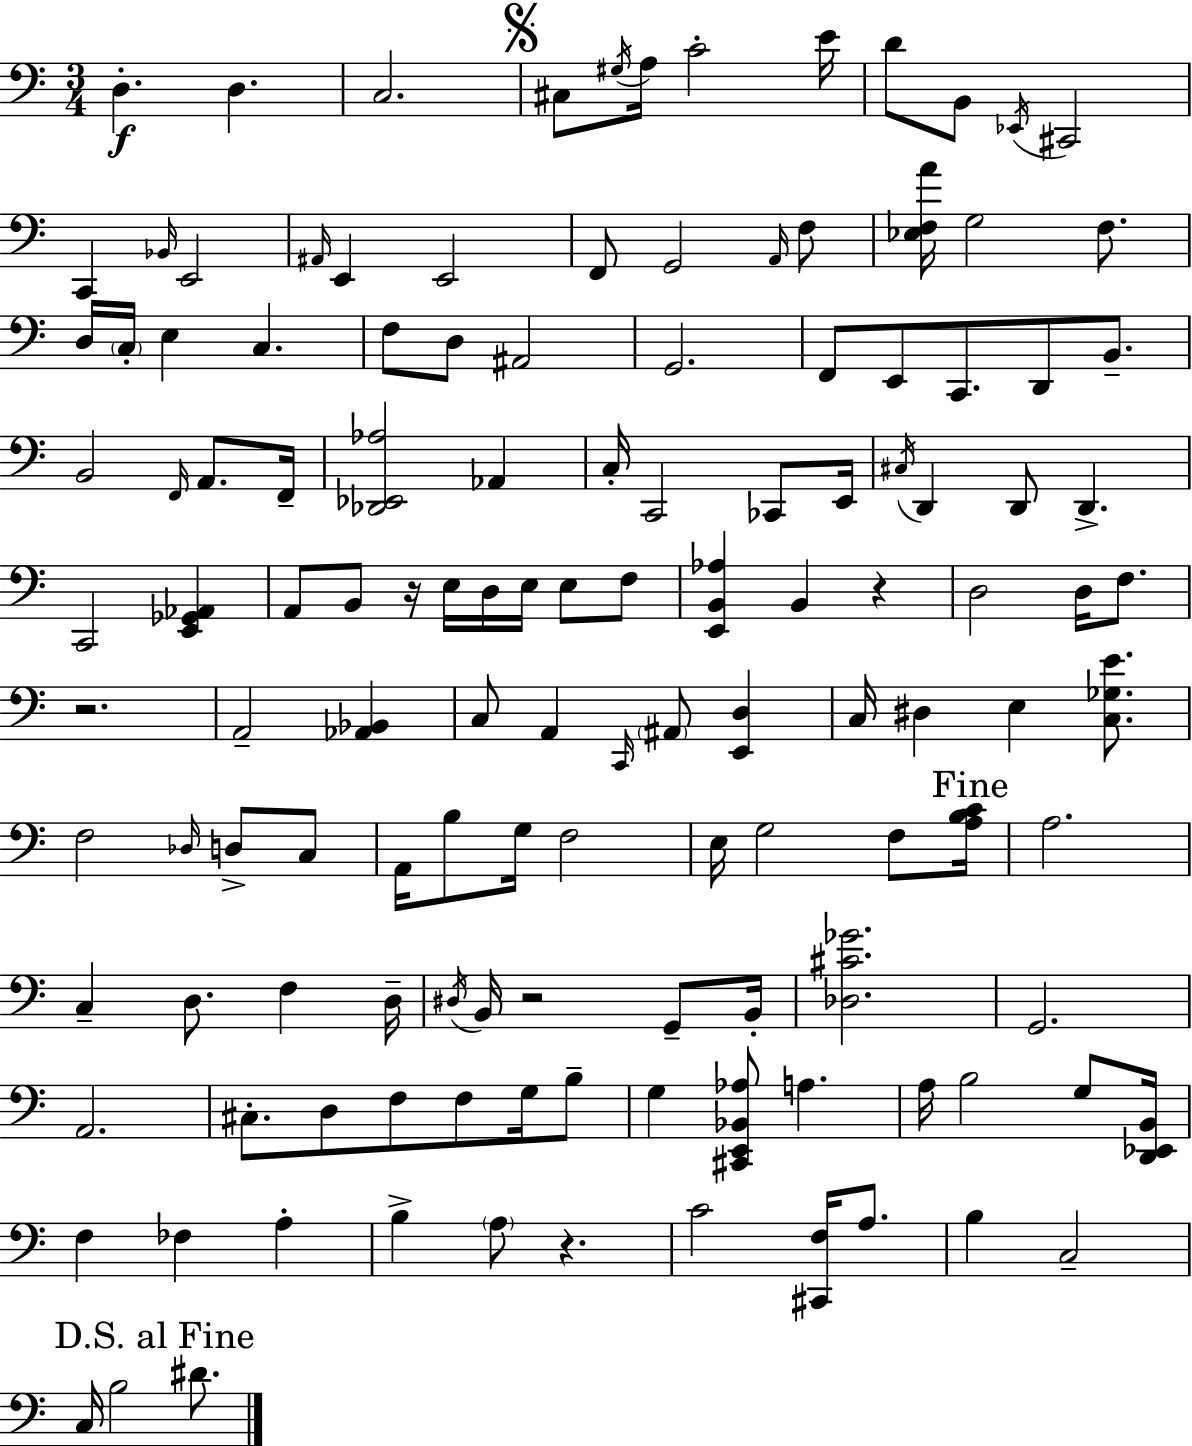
D3/q. D3/q. C3/h. C#3/e {G#3/s} A3/s C4/h E4/s D4/e B2/e {Eb2/s} C#2/h C2/q {Bb2/s} E2/h {A#2/s} E2/q E2/h F2/e G2/h {A2/s} F3/e [Eb3,F3,A4]/s G3/h F3/e. D3/s C3/s E3/q C3/q. F3/e D3/e A#2/h G2/h. F2/e E2/e C2/e. D2/e B2/e. B2/h {F2/s} A2/e. F2/s [Db2,Eb2,Ab3]/h Ab2/q C3/s C2/h Cb2/e E2/s {C#3/s} D2/q D2/e D2/q. C2/h [E2,Gb2,Ab2]/q A2/e B2/e R/s E3/s D3/s E3/s E3/e F3/e [E2,B2,Ab3]/q B2/q R/q D3/h D3/s F3/e. R/h. A2/h [Ab2,Bb2]/q C3/e A2/q {C2/s} A#2/e [E2,D3]/q C3/s D#3/q E3/q [C3,Gb3,E4]/e. F3/h {Db3/s} D3/e C3/e A2/s B3/e G3/s F3/h E3/s G3/h F3/e [A3,B3,C4]/s A3/h. C3/q D3/e. F3/q D3/s {D#3/s} B2/s R/h G2/e B2/s [Db3,C#4,Gb4]/h. G2/h. A2/h. C#3/e. D3/e F3/e F3/e G3/s B3/e G3/q [C#2,E2,Bb2,Ab3]/e A3/q. A3/s B3/h G3/e [D2,Eb2,B2]/s F3/q Fb3/q A3/q B3/q A3/e R/q. C4/h [C#2,F3]/s A3/e. B3/q C3/h C3/s B3/h D#4/e.